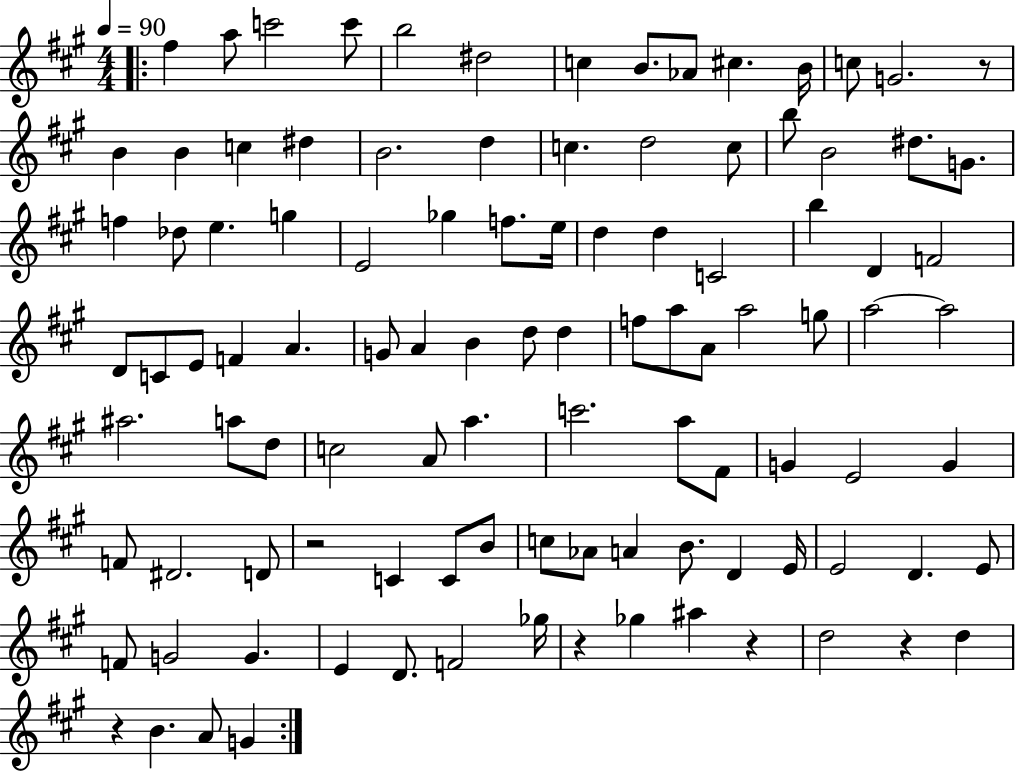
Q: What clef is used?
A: treble